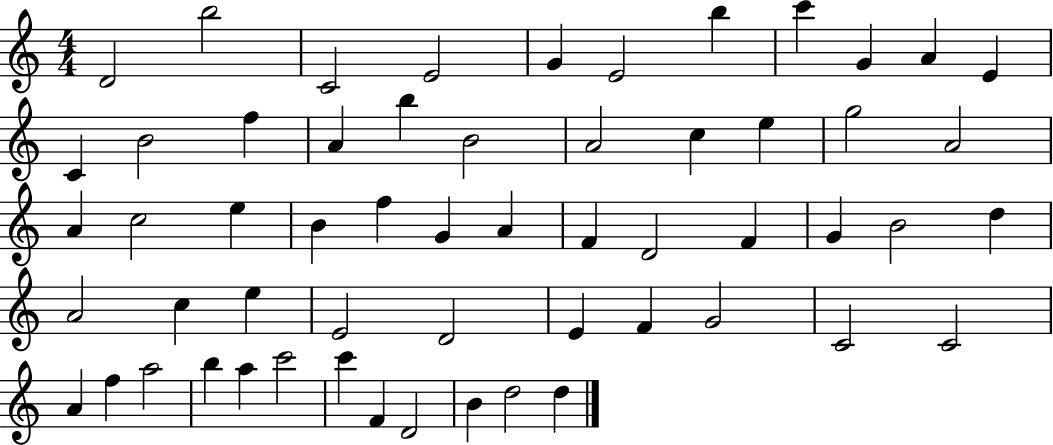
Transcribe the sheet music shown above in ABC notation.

X:1
T:
M:4/4
L:1/8
K:C
D4 b4 | C4 E4 | G2 E4 b2 | c'2 G2 A2 E2 |
C2 B4 f2 | A2 b2 B4 | A4 c2 e2 | g4 A4 |
A2 c4 e2 | B2 f2 G2 A2 | F2 D4 F2 | G2 B4 d2 |
A4 c2 e2 | E4 D4 | E2 F2 G4 | C4 C4 |
A2 f2 a4 | b2 a2 c'4 | c'2 F2 D4 | B2 d4 d2 |]